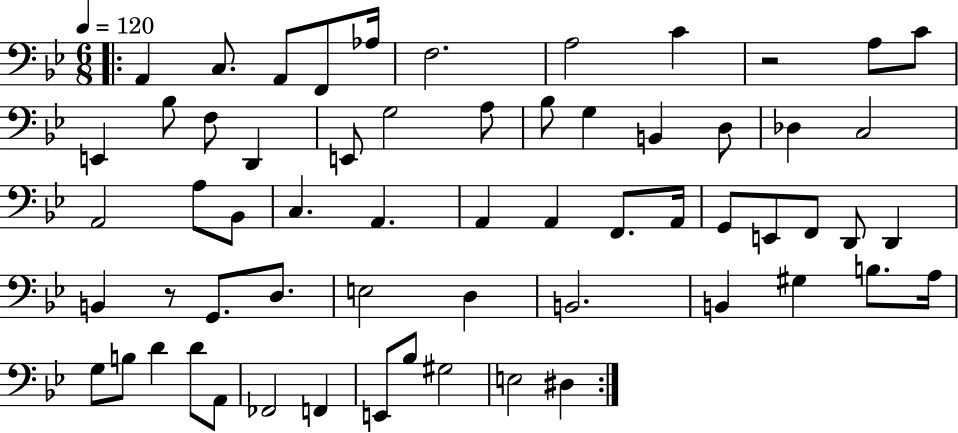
X:1
T:
M:6/8
L:1/8
Q:1/4=120
K:Bb clef=bass
|: A,,2 C,3/2 A,, F,, _A,/2 | F,6 | A,4 C2 | z4 A, C |
=E,,2 B, F, D,,2 | =E,, G,4 A, | B, G,2 =B,,2 D, | _D,2 C,4 |
A,,4 A, B,, | C,3 A,,3 | A,,2 A,,2 F,,3/2 A,,/2 | G,, =E,, F,, D,, D,,2 |
=B,,2 z G,,3/2 D,3/2 | =E,4 D,2 | =B,,6 | =B,,2 ^G,2 =B,3/2 A,/2 |
G, =B, D2 D A,, | _F,,4 =F,,2 | =E,, B, ^G,4 | =E,4 ^D,2 :|